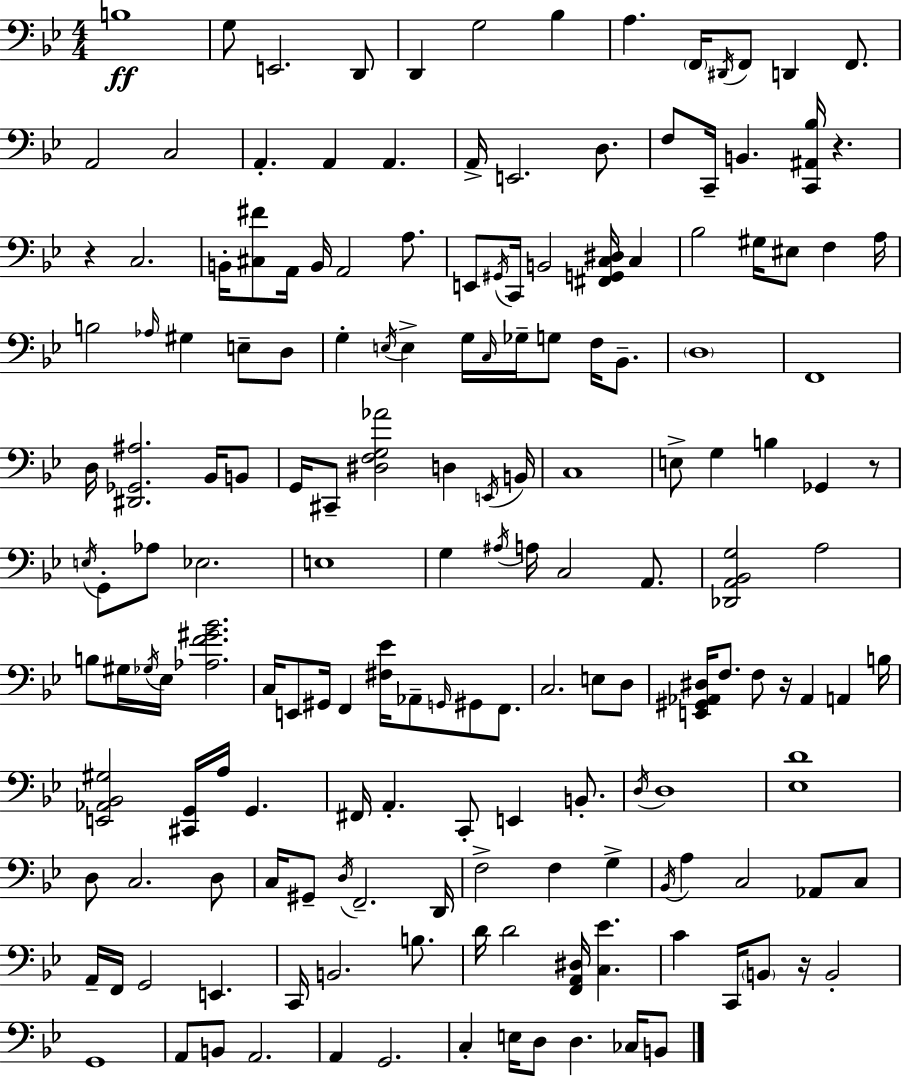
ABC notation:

X:1
T:
M:4/4
L:1/8
K:Bb clef=bass
!ff!=B,8 | G, =E,,6 D,, | D,,2 G,4 B,2 | A,3 F,,/2 {/^D,,/2} F,, =D,,2 F,,3/2 |
A,,4 C,4 | .A,,3 A,,2 A,,3 | !accent!A,,/2 =E,,6 D,3/2 | F, !tenuto!C,,/2 =B,,3 [C,,^A,,_B,]/2 z3 |
z2 C,6 | .=B,,/2 [^C,^F] A,,/2 =B,,/2 A,,4 A,3/2 | =E,, {/^G,,/2} C,,/2 =B,,4 [^F,,=G,,C,^D,]/2 C,2 | B,4 ^G,/2 ^E, F,2 A,/2 |
=B,4 {_A,/2} ^G,2 !tenuto!=E, D, | .G,2 {/=E,/2} !accent!=E,2 G,/2 {C,/2} !tenuto!_G,/2 =G, F,/2 !tenuto!B,,3/2 | D,8 | F,,8 |
D,/2 [^D,,_G,,^A,]6 B,,/2 =B,, | G,,/2 !tenuto!^C,, [^D,F,G,_A]4 =D,2 {/=E,,/2} =B,,/2 | C,8 | !accent!=E, G,2 =B,2 _G,,2 z |
{/=E,/2} .G,, _A, _E,6 | =E,8 | G,2 {/^A,/2} =A,/2 C,4 =A,,3/2 | [_D,,A,,B,,G,]4 A,4 |
=B, ^G,/2 {/_G,/2} E,/2 [_A,F^G_B]6 | C,/2 =E,, ^G,,/2 F,,2 [^F,_E]/2 !tenuto!_A,, {=G,,/2} ^G,, =F,,3/2 | C,6 =E, D, | [=E,,^G,,_A,,^D,]/2 F,3/2 F, z/2 _A,,2 =A,,2 =B,/2 |
[=E,,_A,,B,,^G,]4 [^C,,=G,,]/2 =A,/2 =G,,3 | ^F,,/2 .A,,3 .C,, =E,,2 .=B,,3/2 | {/D,/2} D,8 | [E,D]8 |
D, C,6 D, | C,/2 !tenuto!^G,, {/D,/2} !tenuto!F,,6 D,,/2 | !accent!F,4 F,2 !accent!G,2 | {/B,,/2} A,2 C,4 _A,, C, |
!tenuto!A,,/2 F,,/2 G,,4 =E,,3 | C,,/2 =B,,6 =B,3/2 | D/2 D4 [F,,A,,^D,]/2 [C,E]3 | C2 C,,/2 =B,, z/2 .=B,,4 |
G,,8 | A,, =B,, A,,6 | A,,2 G,,6 | .C,2 =E,/2 D, D,3 _C,/2 =B,, |]